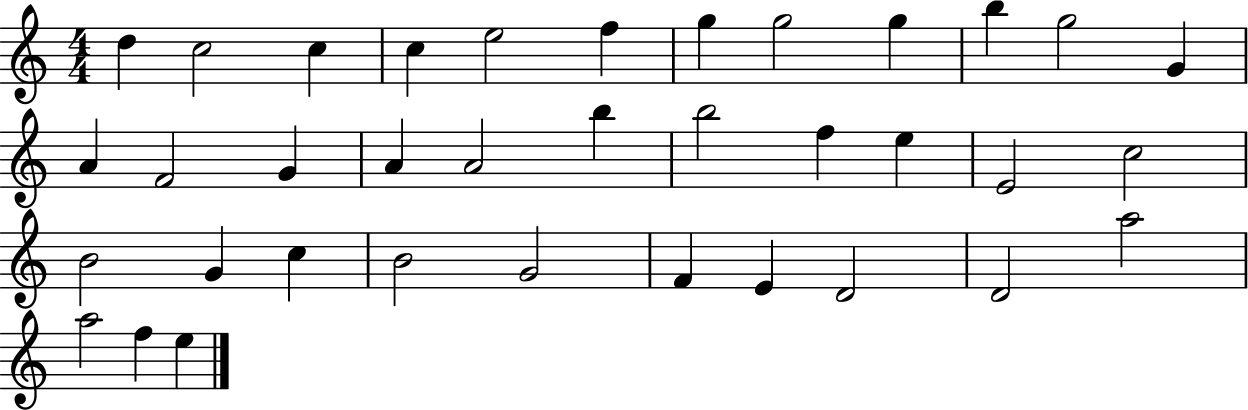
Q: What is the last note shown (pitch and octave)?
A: E5